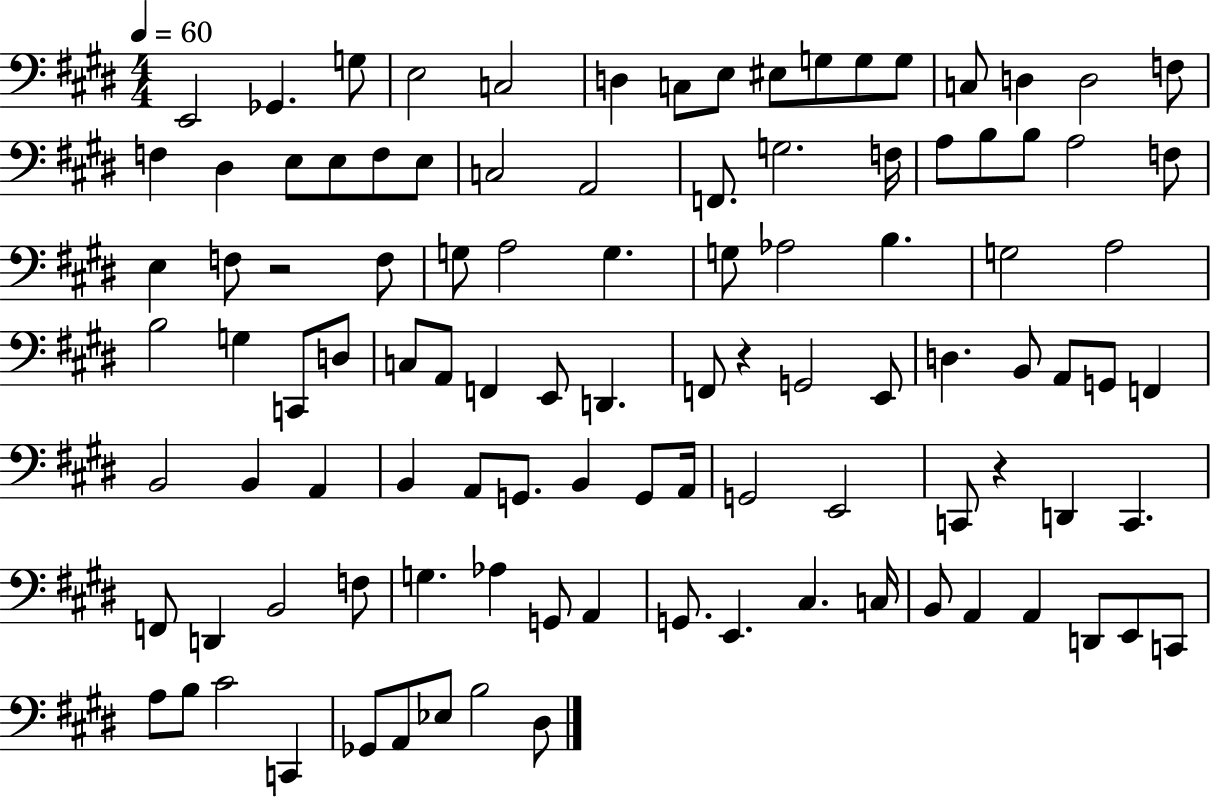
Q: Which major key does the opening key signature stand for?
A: E major